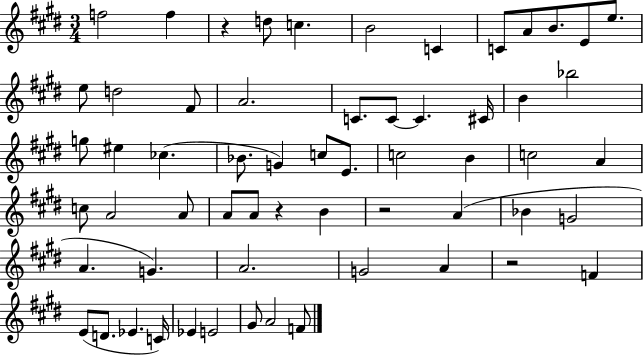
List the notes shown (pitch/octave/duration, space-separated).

F5/h F5/q R/q D5/e C5/q. B4/h C4/q C4/e A4/e B4/e. E4/e E5/e. E5/e D5/h F#4/e A4/h. C4/e. C4/e C4/q. C#4/s B4/q Bb5/h G5/e E#5/q Cb5/q. Bb4/e. G4/q C5/e E4/e. C5/h B4/q C5/h A4/q C5/e A4/h A4/e A4/e A4/e R/q B4/q R/h A4/q Bb4/q G4/h A4/q. G4/q. A4/h. G4/h A4/q R/h F4/q E4/e D4/e. Eb4/q. C4/s Eb4/q E4/h G#4/e A4/h F4/e